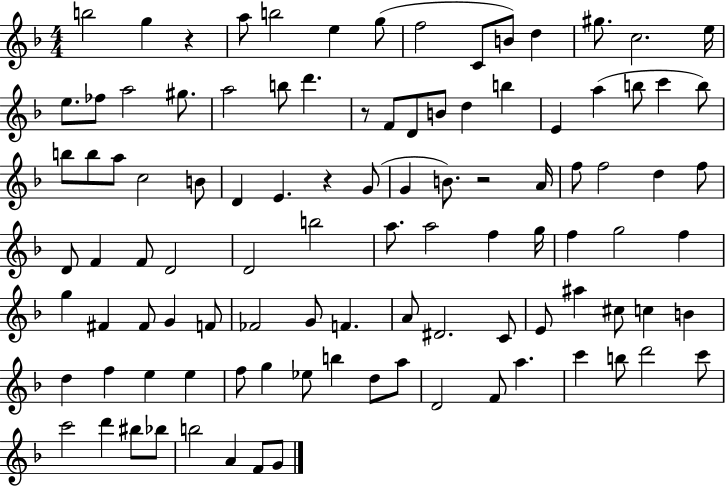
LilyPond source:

{
  \clef treble
  \numericTimeSignature
  \time 4/4
  \key f \major
  b''2 g''4 r4 | a''8 b''2 e''4 g''8( | f''2 c'8 b'8) d''4 | gis''8. c''2. e''16 | \break e''8. fes''8 a''2 gis''8. | a''2 b''8 d'''4. | r8 f'8 d'8 b'8 d''4 b''4 | e'4 a''4( b''8 c'''4 b''8) | \break b''8 b''8 a''8 c''2 b'8 | d'4 e'4. r4 g'8( | g'4 b'8.) r2 a'16 | f''8 f''2 d''4 f''8 | \break d'8 f'4 f'8 d'2 | d'2 b''2 | a''8. a''2 f''4 g''16 | f''4 g''2 f''4 | \break g''4 fis'4 fis'8 g'4 f'8 | fes'2 g'8 f'4. | a'8 dis'2. c'8 | e'8 ais''4 cis''8 c''4 b'4 | \break d''4 f''4 e''4 e''4 | f''8 g''4 ees''8 b''4 d''8 a''8 | d'2 f'8 a''4. | c'''4 b''8 d'''2 c'''8 | \break c'''2 d'''4 bis''8 bes''8 | b''2 a'4 f'8 g'8 | \bar "|."
}